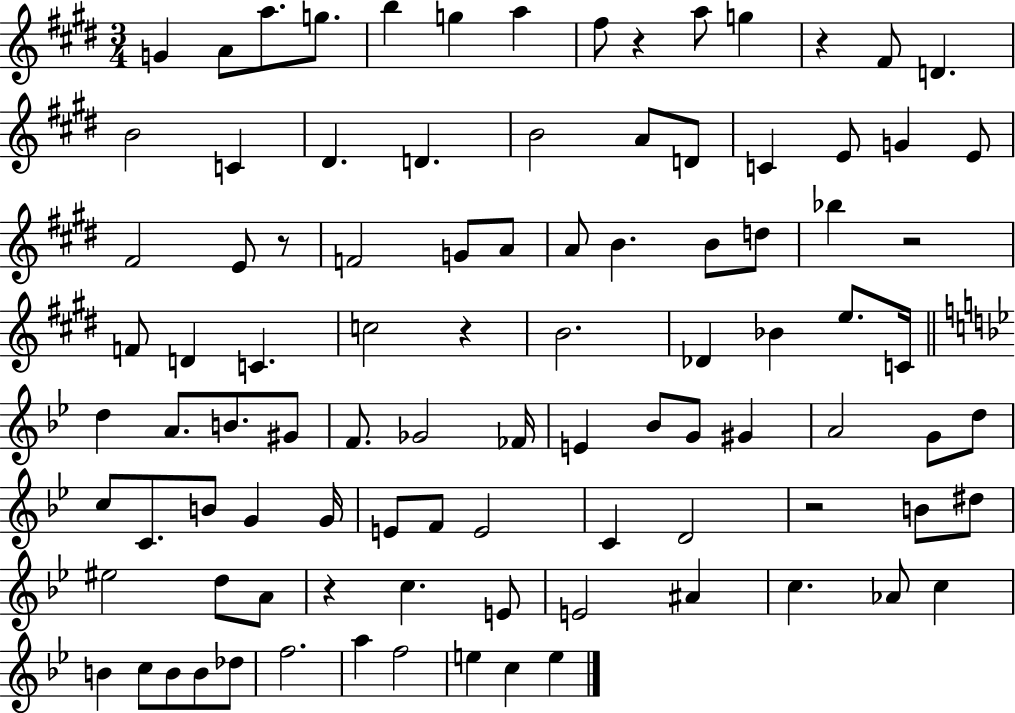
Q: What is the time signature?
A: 3/4